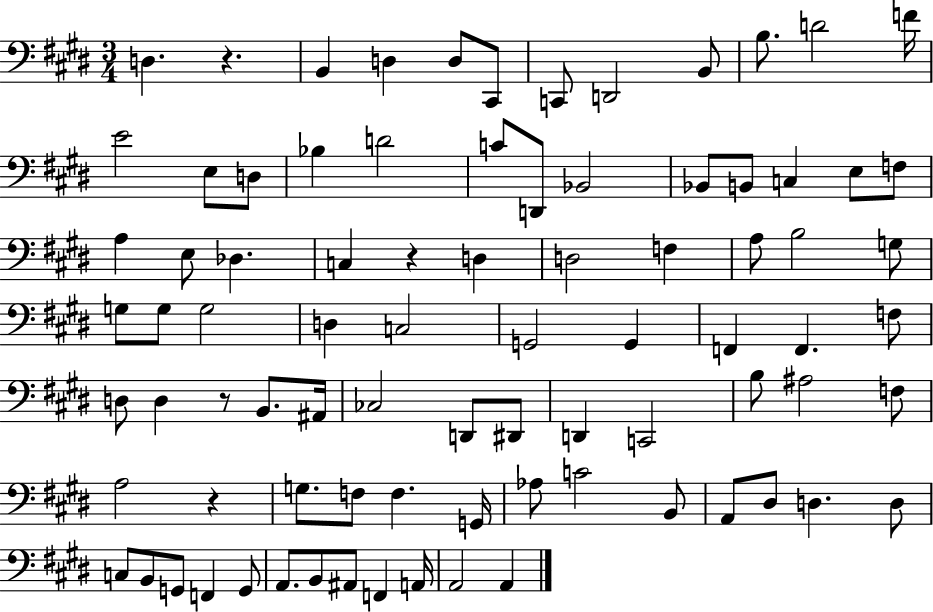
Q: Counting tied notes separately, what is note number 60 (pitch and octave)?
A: F3